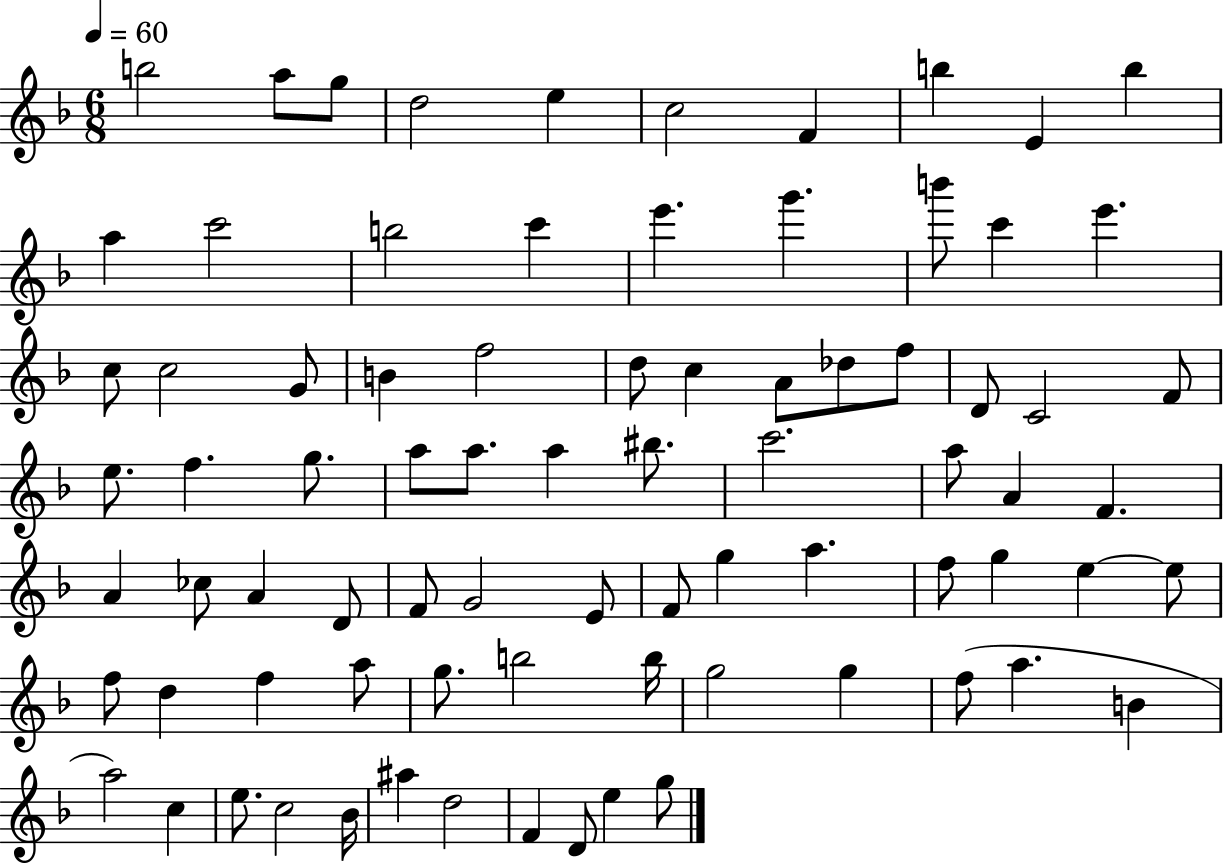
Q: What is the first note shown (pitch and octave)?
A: B5